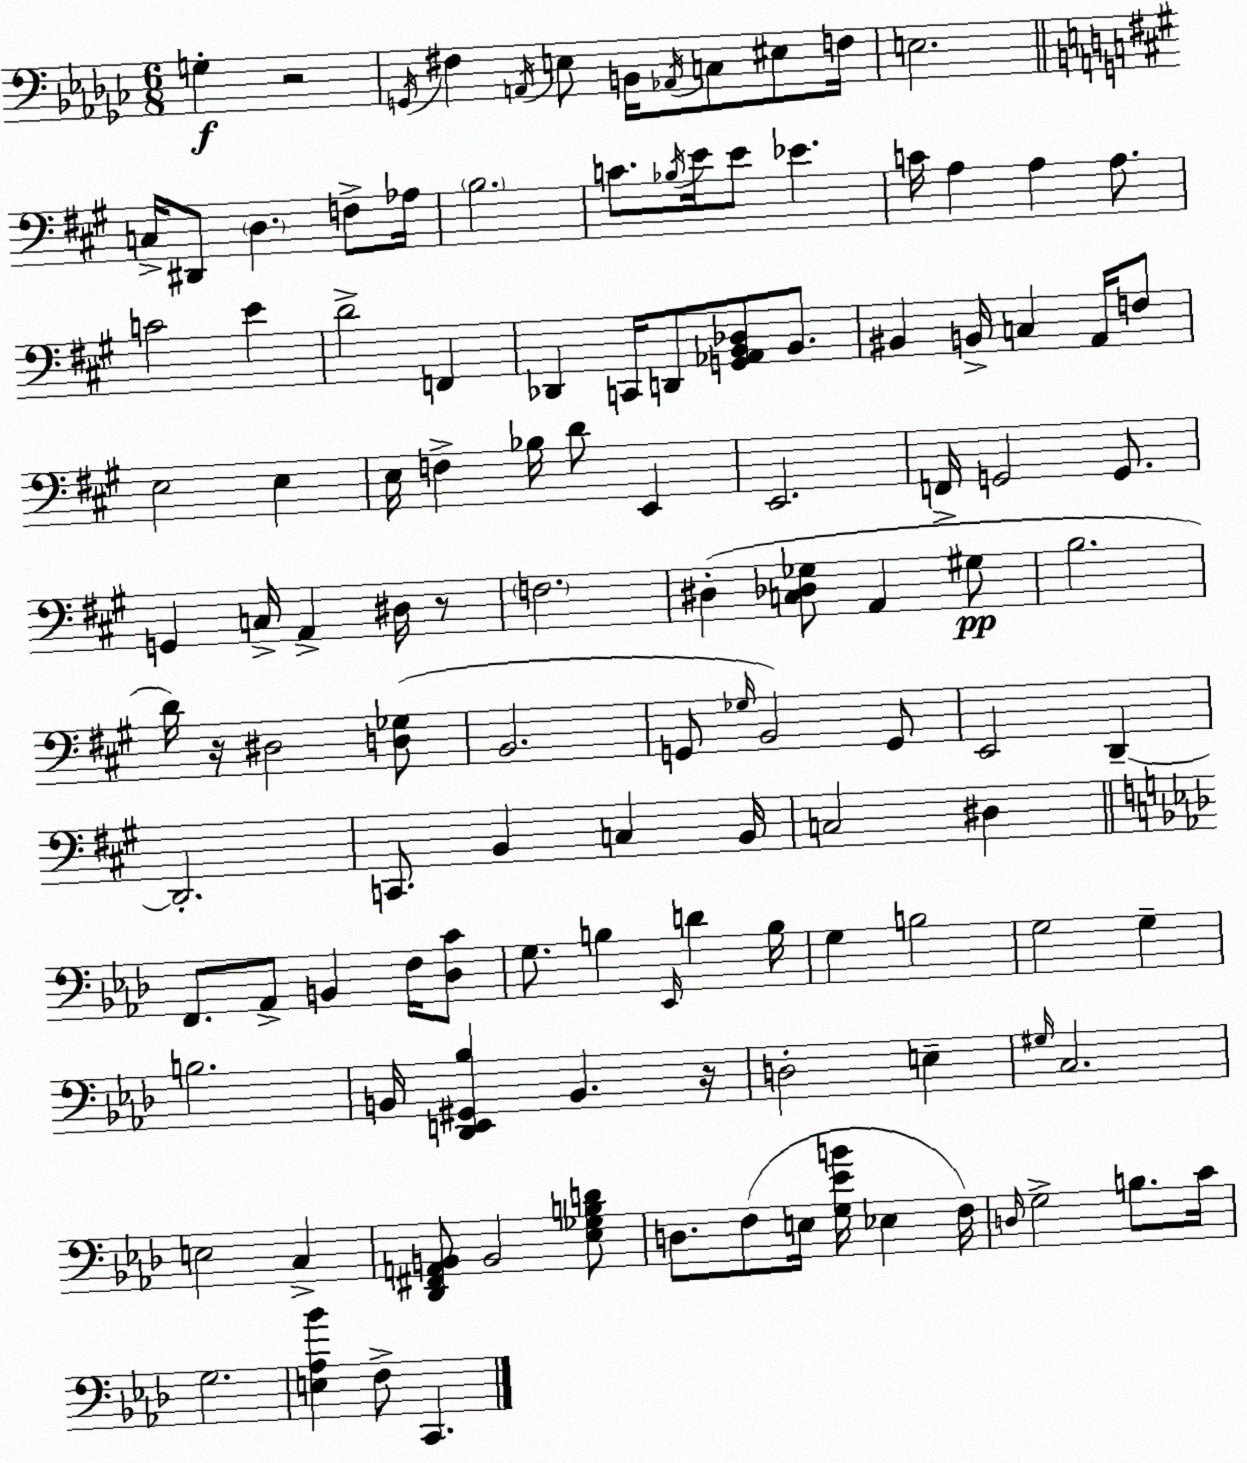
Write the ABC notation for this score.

X:1
T:
M:6/8
L:1/8
K:Ebm clef=bass
!f!.=G,2 z4 | {/=G,,/2} ^F,2 {/=A,,/2} =E, =B,,/2 {/_A,,/2} =C, ^E, =F,/2 | =E,6 ||
K:A clef=bass
!accent!=C,/2 ^D,, =D,3 !accent!=F, _A,/2 | B,6 | =C3/2 {/_B,/2} E/2 E _E3 | =C/2 A,2 A,2 A,3/2 |
=C4 E2 | !accent!D4 =F,,2 | _D,,2 =C,,/2 =D,, [=G,,_A,,B,,_D,] B,,3/2 | ^B,,2 !accent!=B,,/2 =C,2 A,,/2 =F, |
E,4 E,2 | E,/2 !accent!=F,2 _B,/2 D E,,2 | E,,6 | !accent!=F,,/2 =G,,4 =G,,3/2 |
=G,,2 !accent!=C,/2 !accent!A,,2 ^D,/2 z | =F,6 | (.^D,2 [=C,_D,_G,] A,,2 !pp!^G, | B,6 |
D/2) z/2 ^D,4 ([=D,_G,] | B,,6 | =G,, {_G,/2} B,,4) =G,, | E,,4 !tenuto!D,,2- |
.D,,6 | =C,,3/2 B,,2 =C,2 B,,/2 | =C,4 ^D,2 ||
K:Ab clef=bass
F,,3/2 !accent!A,, =B,,2 F,/2 [D,C] | G,3/2 =B,2 {E,,/2} =D2 =B,/2 | G,2 =B,4 | G,4 !tenuto!G,2 |
=B,6 | =B,,/2 [D,,=E,,^G,,_B,]2 =B,,3 z/2 | .=D,4 !tenuto!=E,2 | {^G,/2} C,6 |
=E,4 !accent!C,2 | [D,,^F,,=A,,=B,,] =B,,4 [E,_G,=B,=D] | =D,3/2 (F, =E,/2 [G,_E=B]/2 _E,2 F,/2) | {=D,/2} !accent!G,4 =B,3/2 C/2 |
G,6 | [=E,A,B]2 !accent!F, C,,3 |]